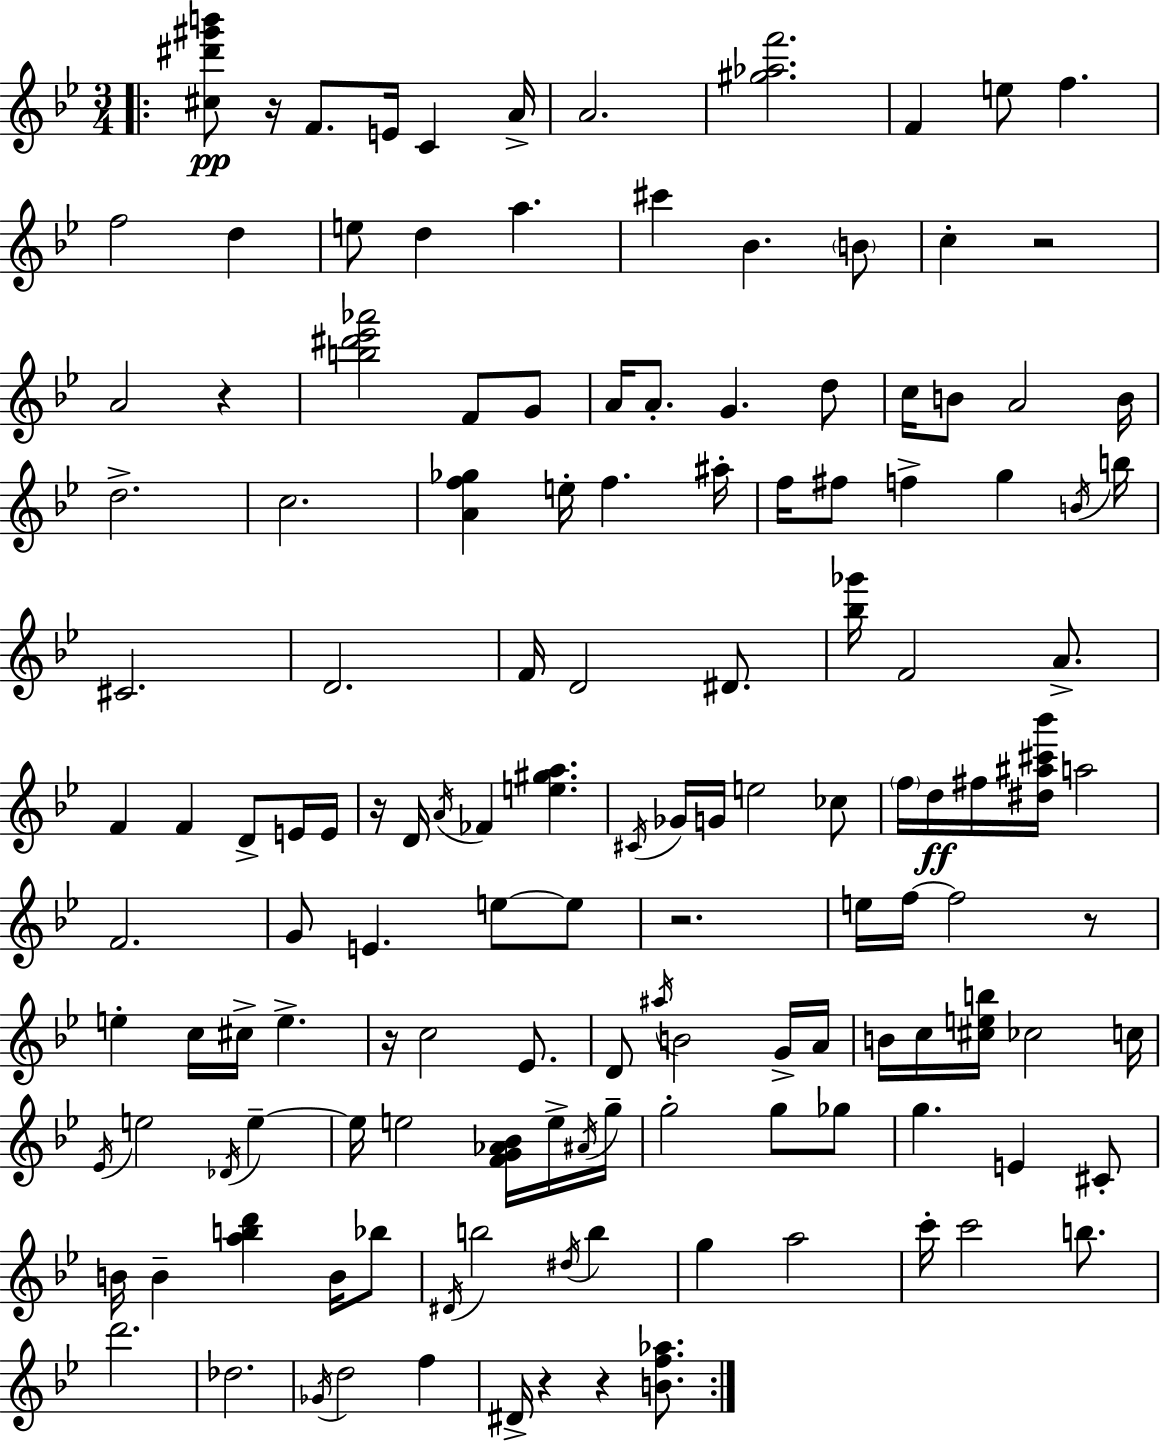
{
  \clef treble
  \numericTimeSignature
  \time 3/4
  \key g \minor
  \repeat volta 2 { \bar ".|:" <cis'' dis''' gis''' b'''>8\pp r16 f'8. e'16 c'4 a'16-> | a'2. | <gis'' aes'' f'''>2. | f'4 e''8 f''4. | \break f''2 d''4 | e''8 d''4 a''4. | cis'''4 bes'4. \parenthesize b'8 | c''4-. r2 | \break a'2 r4 | <b'' dis''' ees''' aes'''>2 f'8 g'8 | a'16 a'8.-. g'4. d''8 | c''16 b'8 a'2 b'16 | \break d''2.-> | c''2. | <a' f'' ges''>4 e''16-. f''4. ais''16-. | f''16 fis''8 f''4-> g''4 \acciaccatura { b'16 } b''16 | \break cis'2. | d'2. | f'16 d'2 dis'8. | <bes'' ges'''>16 f'2 a'8.-> | \break f'4 f'4 d'8-> e'16 e'16 | r16 d'16 \acciaccatura { a'16 } fes'4 <e'' gis'' a''>4. | \acciaccatura { cis'16 } ges'16 g'16 e''2 ces''8 | \parenthesize f''16 d''16\ff fis''16 <dis'' ais'' cis''' bes'''>16 a''2 | \break f'2. | g'8 e'4. e''8~ e''8 | r2. | e''16 f''16~ f''2 r8 | \break e''4-. c''16 cis''16-> e''4.-> | r16 c''2 ees'8. | d'8 \acciaccatura { ais''16 } b'2 g'16-> a'16 | b'16 c''16 <cis'' e'' b''>16 ces''2 c''16 | \break \acciaccatura { ees'16 } e''2 \acciaccatura { des'16 } e''4--~ | e''16 e''2 <f' g' aes' bes'>16 e''16-> \acciaccatura { ais'16 } g''16-- | g''2-. g''8 ges''8 | g''4. e'4 cis'8-. | \break b'16 b'4-- <a'' b'' d'''>4 b'16 bes''8 | \acciaccatura { dis'16 } b''2 \acciaccatura { dis''16 } b''4 | g''4 a''2 | c'''16-. c'''2 b''8. | \break d'''2. | des''2. | \acciaccatura { ges'16 } d''2 f''4 | dis'16-> r4 r4 <b' f'' aes''>8. | \break }
}